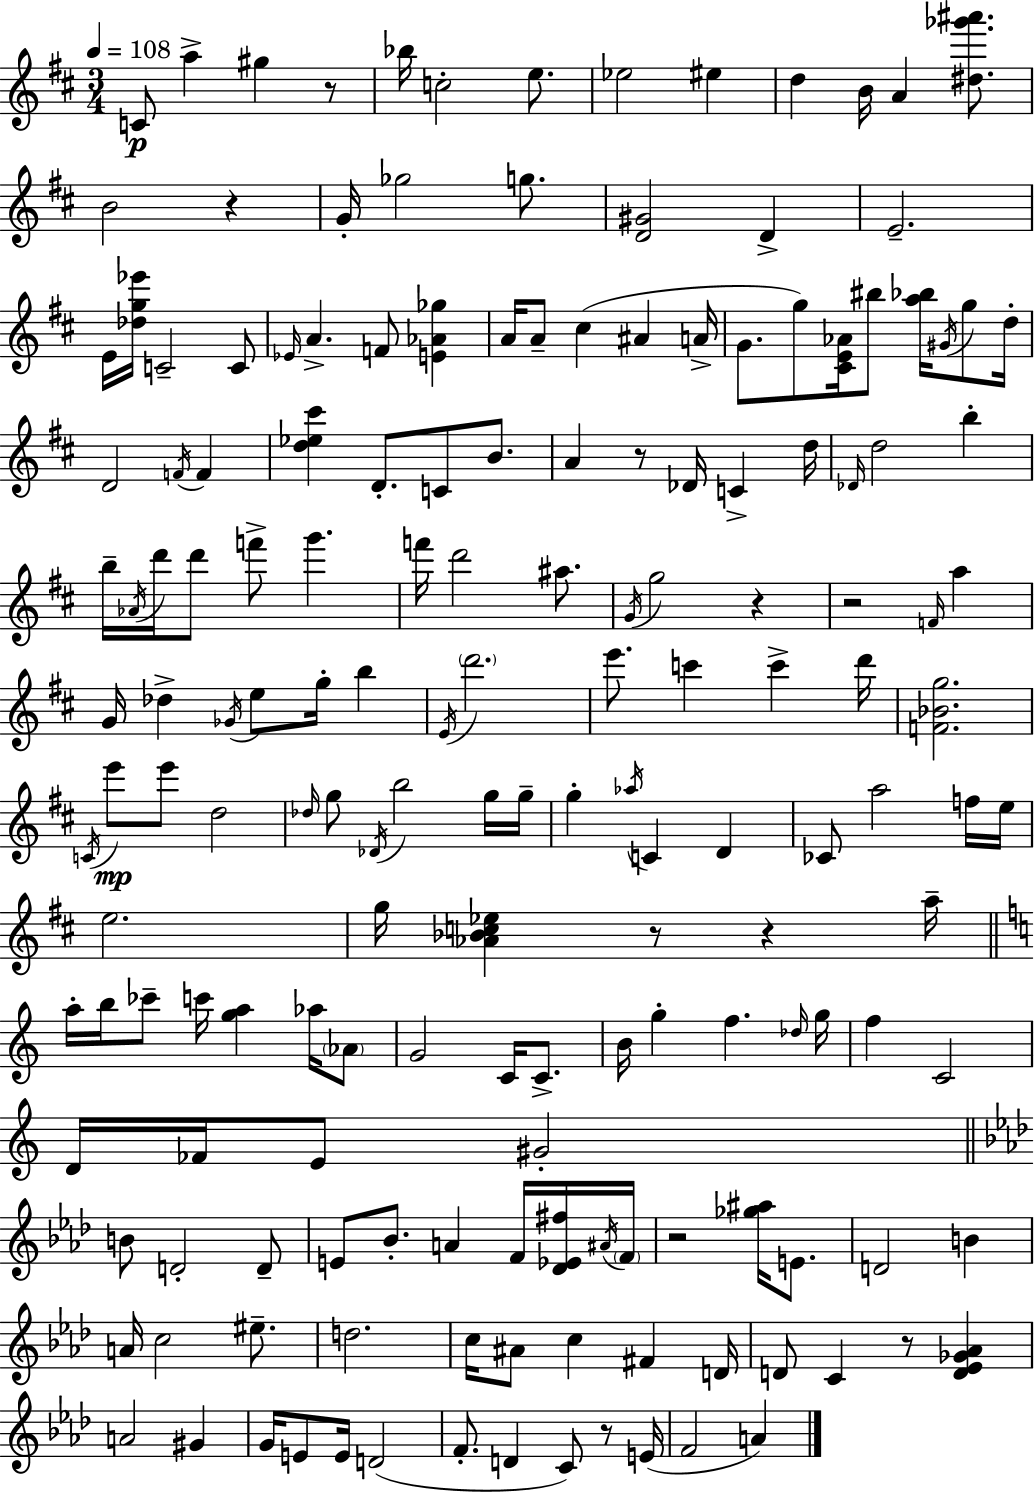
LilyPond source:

{
  \clef treble
  \numericTimeSignature
  \time 3/4
  \key d \major
  \tempo 4 = 108
  c'8\p a''4-> gis''4 r8 | bes''16 c''2-. e''8. | ees''2 eis''4 | d''4 b'16 a'4 <dis'' ges''' ais'''>8. | \break b'2 r4 | g'16-. ges''2 g''8. | <d' gis'>2 d'4-> | e'2.-- | \break e'16 <des'' g'' ees'''>16 c'2-- c'8 | \grace { ees'16 } a'4.-> f'8 <e' aes' ges''>4 | a'16 a'8-- cis''4( ais'4 a'16-> | g'8. g''8) <cis' e' aes'>16 bis''8 <a'' bes''>16 \acciaccatura { gis'16 } g''8 d''16-. | \break d'2 \acciaccatura { f'16 } f'4 | <d'' ees'' cis'''>4 d'8.-. c'8 b'8. | a'4 r8 des'16 c'4-> d''16 | \grace { des'16 } d''2 b''4-. | \break b''16-- \acciaccatura { aes'16 } d'''16 d'''8 f'''8-> g'''4. | f'''16 d'''2 ais''8. | \acciaccatura { g'16 } g''2 r4 | r2 \grace { f'16 } a''4 | \break g'16 des''4-> \acciaccatura { ges'16 } e''8 g''16-. b''4 | \acciaccatura { e'16 } \parenthesize d'''2. | e'''8. c'''4 c'''4-> d'''16 | <f' bes' g''>2. | \break \acciaccatura { c'16 }\mp e'''8 e'''8 d''2 | \grace { des''16 } g''8 \acciaccatura { des'16 } b''2 g''16 g''16-- | g''4-. \acciaccatura { aes''16 } c'4 d'4 | ces'8 a''2 f''16 e''16 | \break e''2. | g''16 <aes' bes' c'' ees''>4 r8 r4 a''16-- | \bar "||" \break \key c \major a''16-. b''16 ces'''8-- c'''16 <g'' a''>4 aes''16 \parenthesize aes'8 | g'2 c'16 c'8.-> | b'16 g''4-. f''4. \grace { des''16 } g''16 | f''4 c'2 | \break d'16 fes'16 e'8 gis'2-. | \bar "||" \break \key f \minor b'8 d'2-. d'8-- | e'8 bes'8.-. a'4 f'16 <des' ees' fis''>16 \acciaccatura { ais'16 } \parenthesize f'16 | r2 <ges'' ais''>16 e'8. | d'2 b'4 | \break a'16 c''2 eis''8.-- | d''2. | c''16 ais'8 c''4 fis'4 d'16 | d'8 c'4 r8 <d' ees' ges' aes'>4 | \break a'2 gis'4 | g'16 e'8 e'16 d'2( | f'8.-. d'4 c'8) r8 e'16( | f'2 a'4) | \break \bar "|."
}